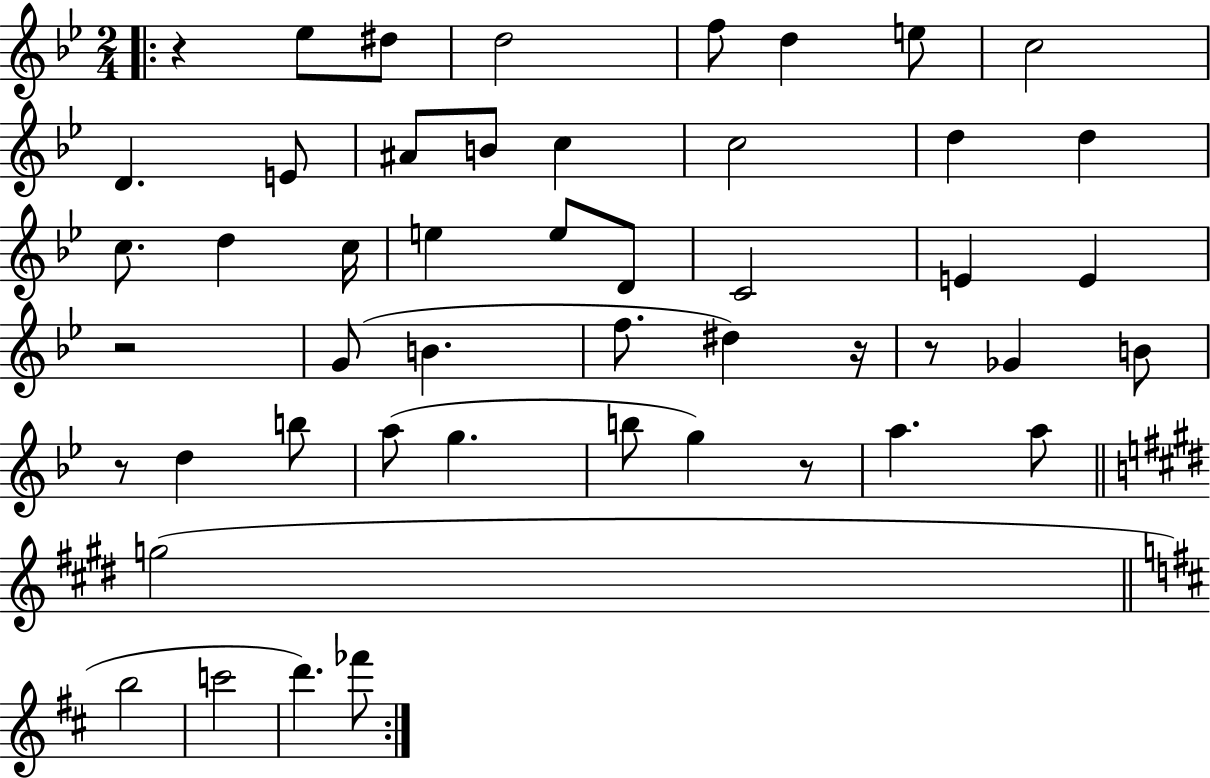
{
  \clef treble
  \numericTimeSignature
  \time 2/4
  \key bes \major
  \repeat volta 2 { \bar ".|:" r4 ees''8 dis''8 | d''2 | f''8 d''4 e''8 | c''2 | \break d'4. e'8 | ais'8 b'8 c''4 | c''2 | d''4 d''4 | \break c''8. d''4 c''16 | e''4 e''8 d'8 | c'2 | e'4 e'4 | \break r2 | g'8( b'4. | f''8. dis''4) r16 | r8 ges'4 b'8 | \break r8 d''4 b''8 | a''8( g''4. | b''8 g''4) r8 | a''4. a''8 | \break \bar "||" \break \key e \major g''2( | \bar "||" \break \key b \minor b''2 | c'''2 | d'''4.) fes'''8 | }
}